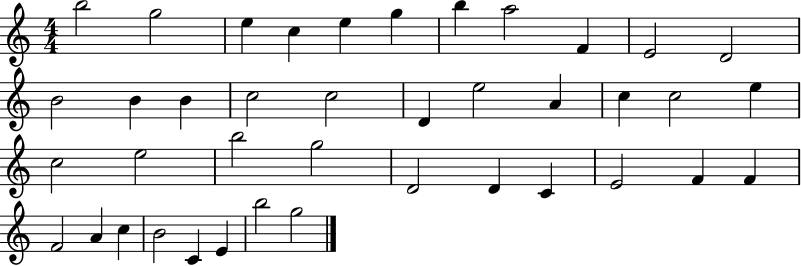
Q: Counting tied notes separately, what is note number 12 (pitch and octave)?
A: B4